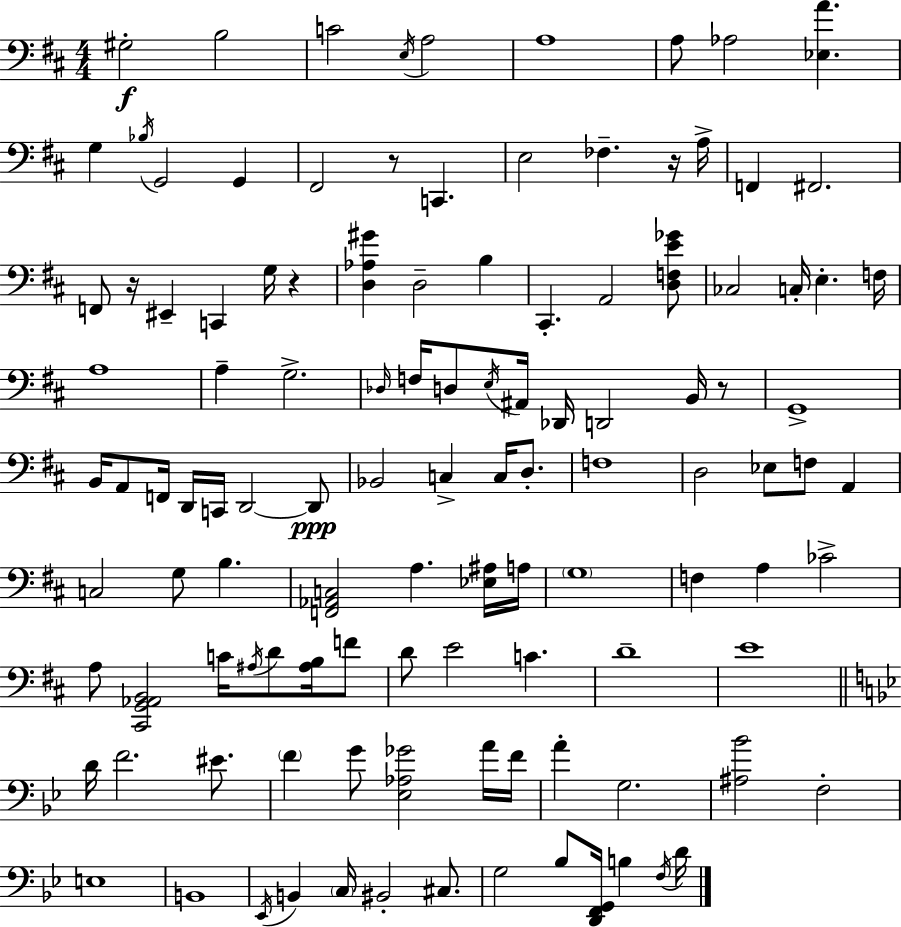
X:1
T:
M:4/4
L:1/8
K:D clef=bass
!f!.^G,4 B,4 | =C4 {/E,/2} A,4 | A,8 | A, _A,4 [_E,=A]3 |
G,2 {/_B,/2} G,,4 G,,2 | F,,4 z =C,,3 | E,4 !tenuto!_F,3 z/2 !accent!A,/2 | =F,,2 ^F,,6 |
=F,, z/2 !tenuto!^E,,2 =C,,2 G,/2 z2 | [D,_A,^G]2 !tenuto!D,4 B,2 | .C,,3 A,,4 [D,=F,E_G] | _C,4 .=C,/2 .E,3 =F,/2 |
A,8 | !tenuto!A,2 !accent!G,6 | {_D,/2} =F,/2 =D, {/E,/2} ^A,,/2 _D,,/2 =D,,4 B,,/2 z | !accent!G,,8 |
B,,/2 A,, =F,,/2 D,,/2 =C,,/2 D,,4- !ppp!D,, | _B,,4 !accent!=C,2 =C,/2 .D,3/2 | =F,8 | D,4 _E, =F, A,,2 |
=C,4 G, B,3 | [=F,,_A,,=C,]4 =A,3 [_E,^A,]/2 =A,/2 | G,8 | =F,2 A,2 !accent!_C4 |
A, [C,,G,,_A,,B,,]4 =C/2 {/^A,/2} D [^A,B,]/2 =F | D E4 =C3 | !tenuto!D8 | E8 ||
K:Bb clef=bass
D/2 F6 ^E3/2 | F2 G [E,_A,_G]4 =A/2 F/2 | .A2 G,6 | [^A,B]4 .F,4 |
=E,8 | =B,,8 | {/E,,/2} =B,,2 C,/2 .^B,,4 ^C,3/2 | G,4 B, [D,,F,,G,,]/2 =B,2 {/F,/2} D/2 |]